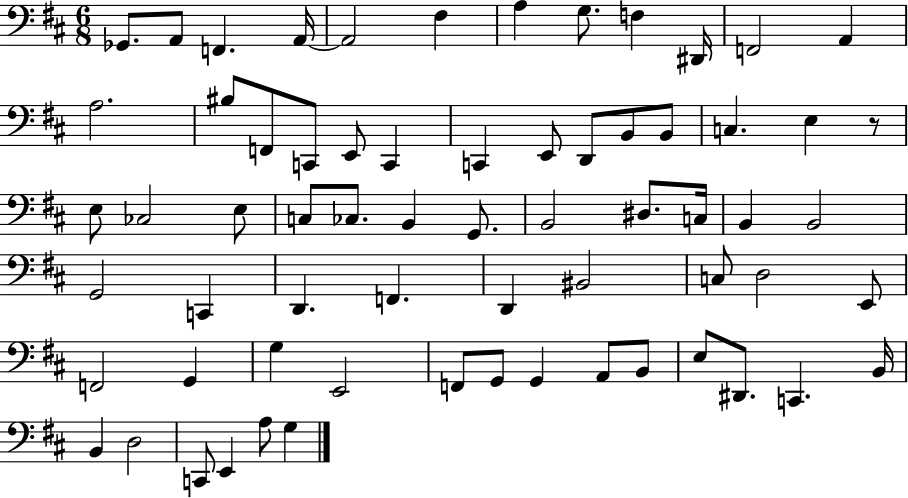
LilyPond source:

{
  \clef bass
  \numericTimeSignature
  \time 6/8
  \key d \major
  ges,8. a,8 f,4. a,16~ | a,2 fis4 | a4 g8. f4 dis,16 | f,2 a,4 | \break a2. | bis8 f,8 c,8 e,8 c,4 | c,4 e,8 d,8 b,8 b,8 | c4. e4 r8 | \break e8 ces2 e8 | c8 ces8. b,4 g,8. | b,2 dis8. c16 | b,4 b,2 | \break g,2 c,4 | d,4. f,4. | d,4 bis,2 | c8 d2 e,8 | \break f,2 g,4 | g4 e,2 | f,8 g,8 g,4 a,8 b,8 | e8 dis,8. c,4. b,16 | \break b,4 d2 | c,8 e,4 a8 g4 | \bar "|."
}